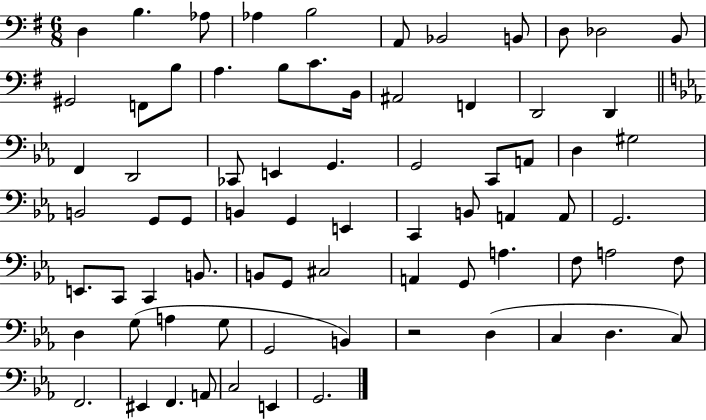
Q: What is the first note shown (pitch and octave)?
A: D3